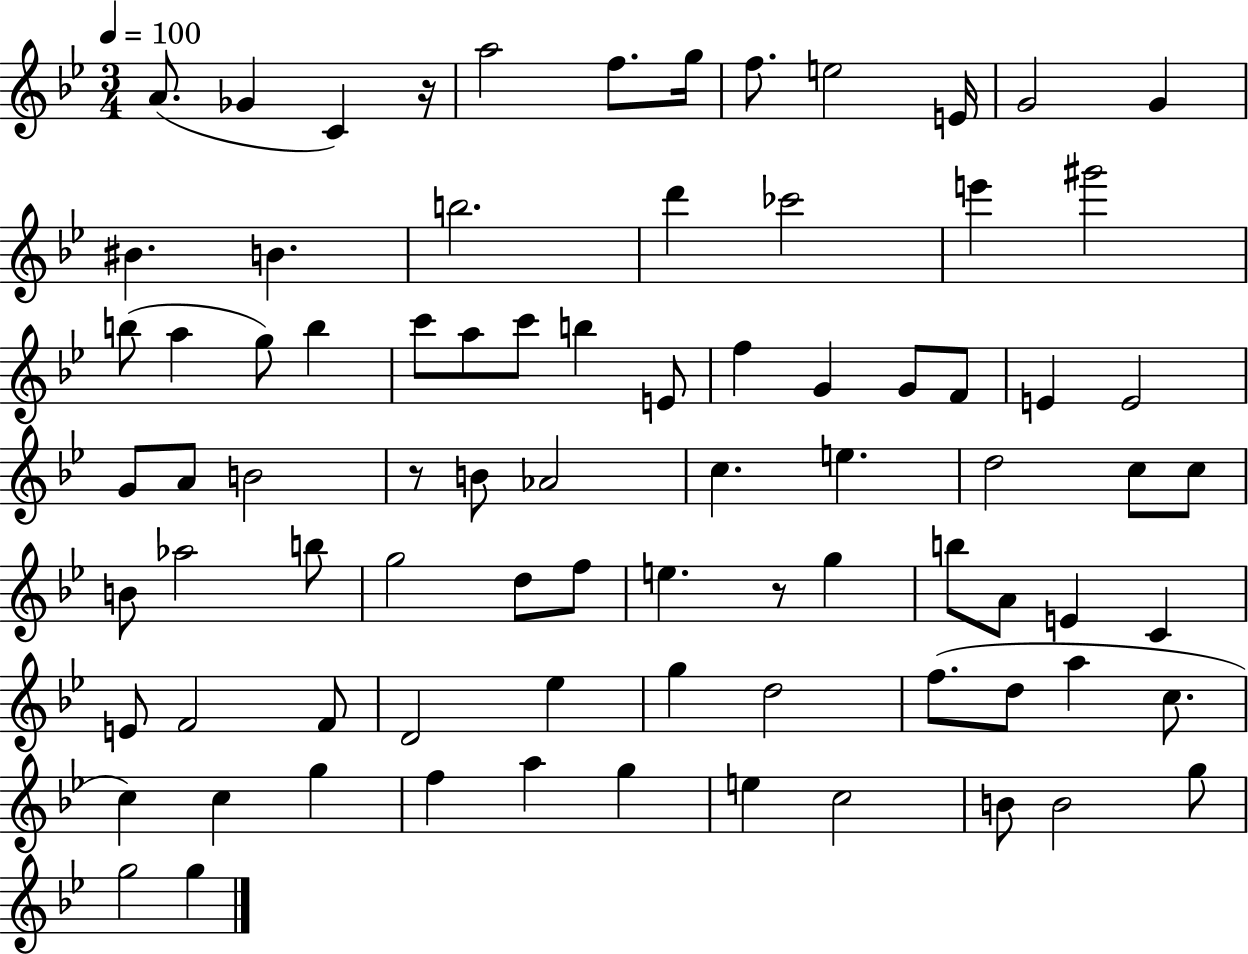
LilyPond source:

{
  \clef treble
  \numericTimeSignature
  \time 3/4
  \key bes \major
  \tempo 4 = 100
  a'8.( ges'4 c'4) r16 | a''2 f''8. g''16 | f''8. e''2 e'16 | g'2 g'4 | \break bis'4. b'4. | b''2. | d'''4 ces'''2 | e'''4 gis'''2 | \break b''8( a''4 g''8) b''4 | c'''8 a''8 c'''8 b''4 e'8 | f''4 g'4 g'8 f'8 | e'4 e'2 | \break g'8 a'8 b'2 | r8 b'8 aes'2 | c''4. e''4. | d''2 c''8 c''8 | \break b'8 aes''2 b''8 | g''2 d''8 f''8 | e''4. r8 g''4 | b''8 a'8 e'4 c'4 | \break e'8 f'2 f'8 | d'2 ees''4 | g''4 d''2 | f''8.( d''8 a''4 c''8. | \break c''4) c''4 g''4 | f''4 a''4 g''4 | e''4 c''2 | b'8 b'2 g''8 | \break g''2 g''4 | \bar "|."
}